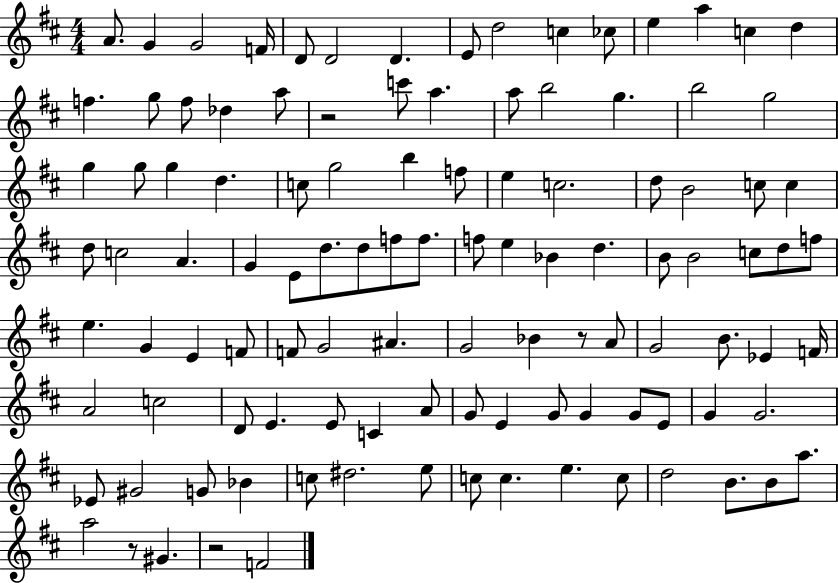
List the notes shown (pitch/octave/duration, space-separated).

A4/e. G4/q G4/h F4/s D4/e D4/h D4/q. E4/e D5/h C5/q Cb5/e E5/q A5/q C5/q D5/q F5/q. G5/e F5/e Db5/q A5/e R/h C6/e A5/q. A5/e B5/h G5/q. B5/h G5/h G5/q G5/e G5/q D5/q. C5/e G5/h B5/q F5/e E5/q C5/h. D5/e B4/h C5/e C5/q D5/e C5/h A4/q. G4/q E4/e D5/e. D5/e F5/e F5/e. F5/e E5/q Bb4/q D5/q. B4/e B4/h C5/e D5/e F5/e E5/q. G4/q E4/q F4/e F4/e G4/h A#4/q. G4/h Bb4/q R/e A4/e G4/h B4/e. Eb4/q F4/s A4/h C5/h D4/e E4/q. E4/e C4/q A4/e G4/e E4/q G4/e G4/q G4/e E4/e G4/q G4/h. Eb4/e G#4/h G4/e Bb4/q C5/e D#5/h. E5/e C5/e C5/q. E5/q. C5/e D5/h B4/e. B4/e A5/e. A5/h R/e G#4/q. R/h F4/h